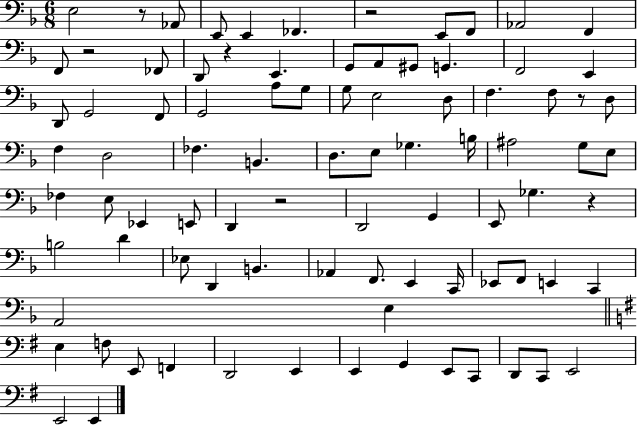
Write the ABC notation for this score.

X:1
T:
M:6/8
L:1/8
K:F clef=bass
E,4 z _A,, | E,, E,,2 _F,,3 | z4 E,, F,, | _A,,4 F,,2 |
F,, z4 _F,, | D,, z2 E,,3 | G,, A,, ^G,, =G,,3 | F,,4 E,,2 |
D,, G,,4 F,, | G,,4 A, G, | G, E,4 D, | F,3 F, z D, |
F,2 D,4 | _F,3 =B,,3 | D,3/2 E, _G,3 =B,/2 | ^A,4 G, E, |
_F,2 E, _E,,2 =E,, | D,,2 z4 | D,,4 G,,2 | E,, _G,3 z2 |
=B,4 D2 | _E, D,,2 =B,,3 | _A,,2 F,,3/2 E,,2 C,,/2 | _E,, F,, =E,,2 C,,2 |
A,,4 E,2 ||
K:Em clef=bass
E,2 =F, E,, =F,,2 | D,,4 E,,2 | E,,2 G,,2 E,, C,, | D,, C,, E,,4 |
E,,4 E,,2 |]